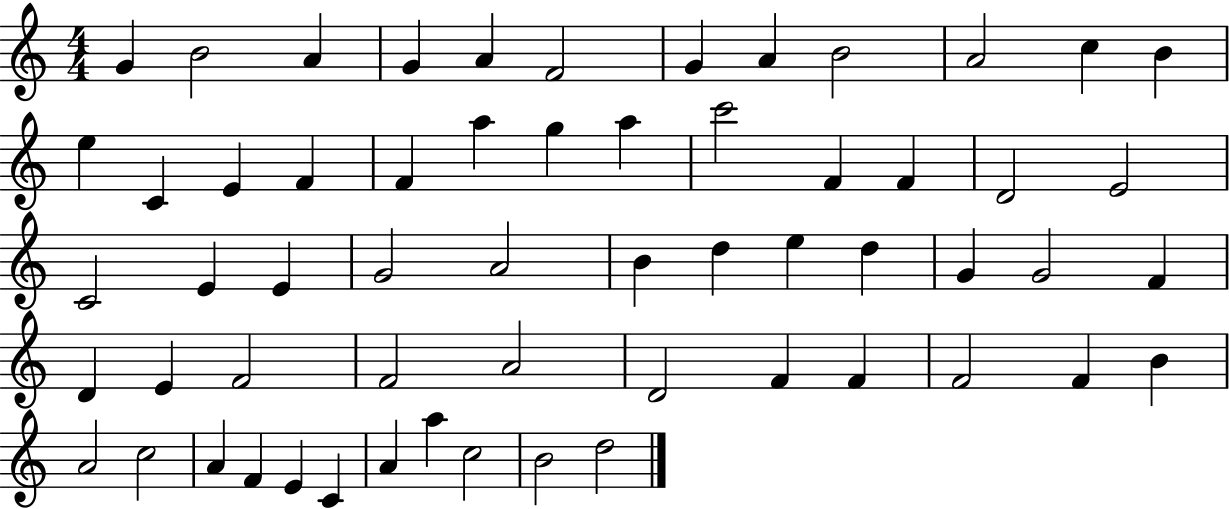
X:1
T:
M:4/4
L:1/8
K:C
G2 B4 A2 | G2 A2 F4 | G2 A2 B4 | A4 c2 B2 |
e2 C2 E2 F2 | F2 a2 g2 a2 | c'4 F2 F2 | D4 E4 |
C4 E2 E2 | G4 A4 | B2 d2 e2 d2 | G2 G4 F2 |
D2 E2 F4 | F4 A4 | D4 F2 F2 | F4 F2 B2 |
A4 c4 | A2 F2 E2 C2 | A2 a2 c4 | B4 d4 |]